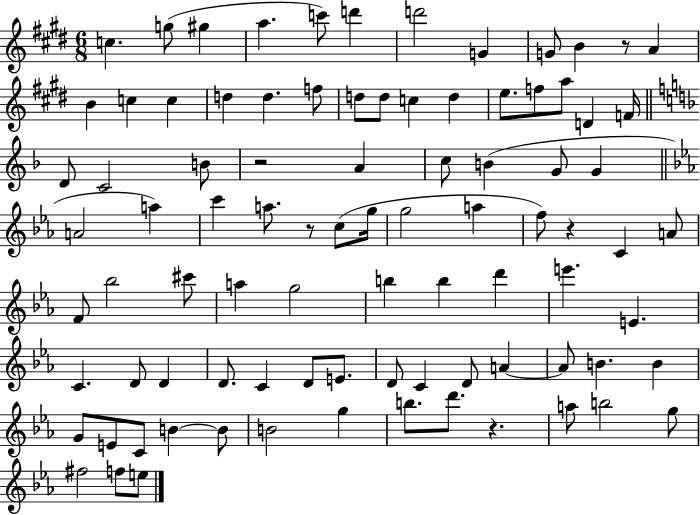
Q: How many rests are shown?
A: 5